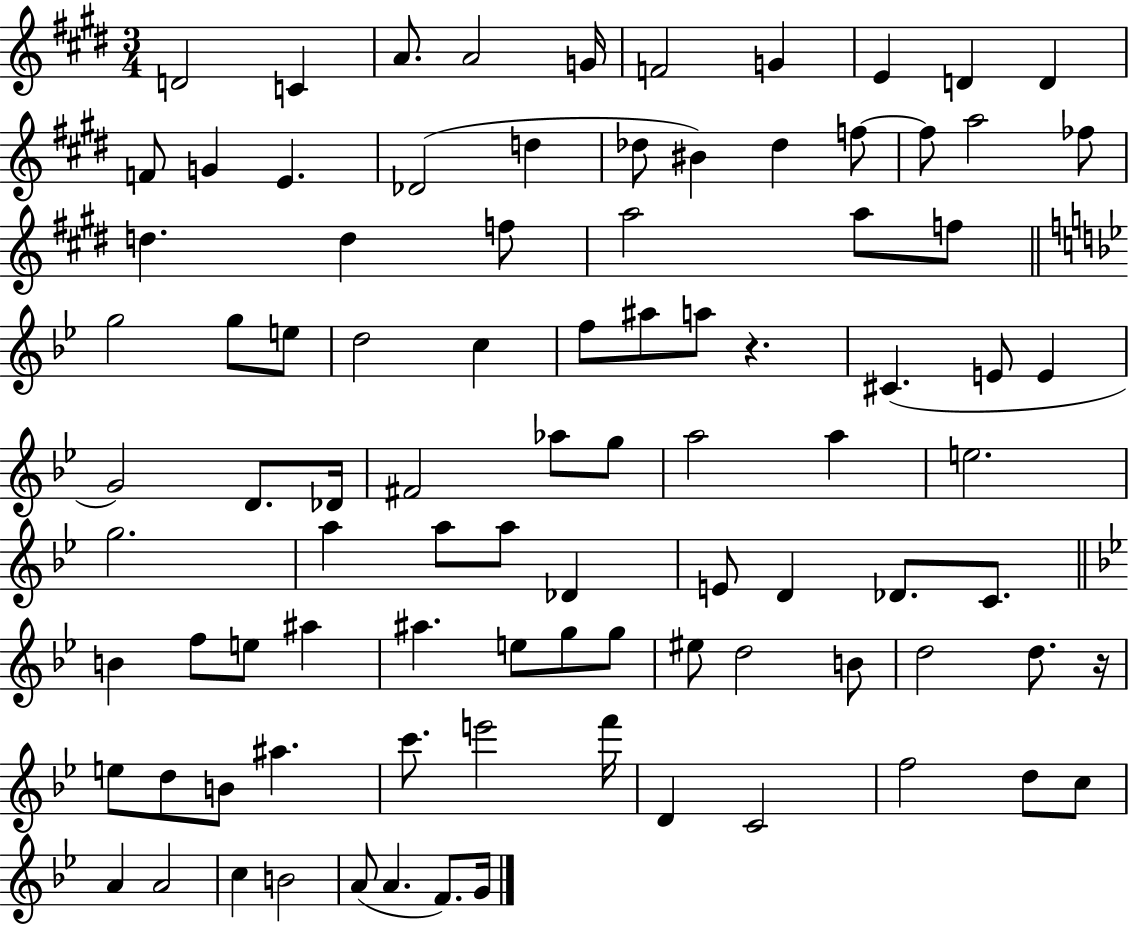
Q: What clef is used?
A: treble